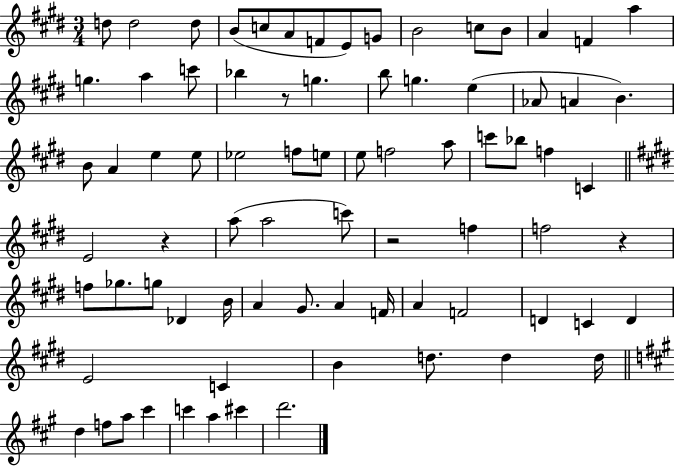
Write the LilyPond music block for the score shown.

{
  \clef treble
  \numericTimeSignature
  \time 3/4
  \key e \major
  d''8 d''2 d''8 | b'8( c''8 a'8 f'8 e'8) g'8 | b'2 c''8 b'8 | a'4 f'4 a''4 | \break g''4. a''4 c'''8 | bes''4 r8 g''4. | b''8 g''4. e''4( | aes'8 a'4 b'4.) | \break b'8 a'4 e''4 e''8 | ees''2 f''8 e''8 | e''8 f''2 a''8 | c'''8 bes''8 f''4 c'4 | \break \bar "||" \break \key e \major e'2 r4 | a''8( a''2 c'''8) | r2 f''4 | f''2 r4 | \break f''8 ges''8. g''8 des'4 b'16 | a'4 gis'8. a'4 f'16 | a'4 f'2 | d'4 c'4 d'4 | \break e'2 c'4 | b'4 d''8. d''4 d''16 | \bar "||" \break \key a \major d''4 f''8 a''8 cis'''4 | c'''4 a''4 cis'''4 | d'''2. | \bar "|."
}